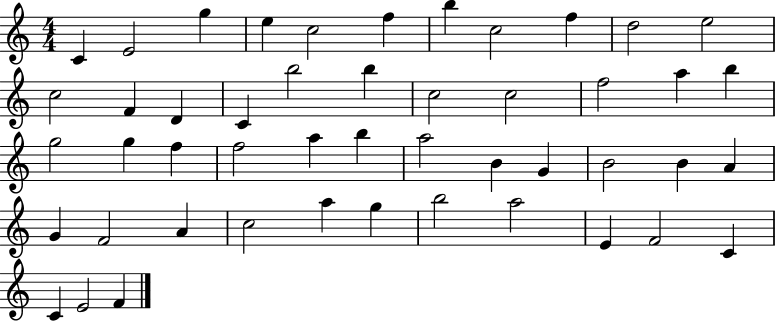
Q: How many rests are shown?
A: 0